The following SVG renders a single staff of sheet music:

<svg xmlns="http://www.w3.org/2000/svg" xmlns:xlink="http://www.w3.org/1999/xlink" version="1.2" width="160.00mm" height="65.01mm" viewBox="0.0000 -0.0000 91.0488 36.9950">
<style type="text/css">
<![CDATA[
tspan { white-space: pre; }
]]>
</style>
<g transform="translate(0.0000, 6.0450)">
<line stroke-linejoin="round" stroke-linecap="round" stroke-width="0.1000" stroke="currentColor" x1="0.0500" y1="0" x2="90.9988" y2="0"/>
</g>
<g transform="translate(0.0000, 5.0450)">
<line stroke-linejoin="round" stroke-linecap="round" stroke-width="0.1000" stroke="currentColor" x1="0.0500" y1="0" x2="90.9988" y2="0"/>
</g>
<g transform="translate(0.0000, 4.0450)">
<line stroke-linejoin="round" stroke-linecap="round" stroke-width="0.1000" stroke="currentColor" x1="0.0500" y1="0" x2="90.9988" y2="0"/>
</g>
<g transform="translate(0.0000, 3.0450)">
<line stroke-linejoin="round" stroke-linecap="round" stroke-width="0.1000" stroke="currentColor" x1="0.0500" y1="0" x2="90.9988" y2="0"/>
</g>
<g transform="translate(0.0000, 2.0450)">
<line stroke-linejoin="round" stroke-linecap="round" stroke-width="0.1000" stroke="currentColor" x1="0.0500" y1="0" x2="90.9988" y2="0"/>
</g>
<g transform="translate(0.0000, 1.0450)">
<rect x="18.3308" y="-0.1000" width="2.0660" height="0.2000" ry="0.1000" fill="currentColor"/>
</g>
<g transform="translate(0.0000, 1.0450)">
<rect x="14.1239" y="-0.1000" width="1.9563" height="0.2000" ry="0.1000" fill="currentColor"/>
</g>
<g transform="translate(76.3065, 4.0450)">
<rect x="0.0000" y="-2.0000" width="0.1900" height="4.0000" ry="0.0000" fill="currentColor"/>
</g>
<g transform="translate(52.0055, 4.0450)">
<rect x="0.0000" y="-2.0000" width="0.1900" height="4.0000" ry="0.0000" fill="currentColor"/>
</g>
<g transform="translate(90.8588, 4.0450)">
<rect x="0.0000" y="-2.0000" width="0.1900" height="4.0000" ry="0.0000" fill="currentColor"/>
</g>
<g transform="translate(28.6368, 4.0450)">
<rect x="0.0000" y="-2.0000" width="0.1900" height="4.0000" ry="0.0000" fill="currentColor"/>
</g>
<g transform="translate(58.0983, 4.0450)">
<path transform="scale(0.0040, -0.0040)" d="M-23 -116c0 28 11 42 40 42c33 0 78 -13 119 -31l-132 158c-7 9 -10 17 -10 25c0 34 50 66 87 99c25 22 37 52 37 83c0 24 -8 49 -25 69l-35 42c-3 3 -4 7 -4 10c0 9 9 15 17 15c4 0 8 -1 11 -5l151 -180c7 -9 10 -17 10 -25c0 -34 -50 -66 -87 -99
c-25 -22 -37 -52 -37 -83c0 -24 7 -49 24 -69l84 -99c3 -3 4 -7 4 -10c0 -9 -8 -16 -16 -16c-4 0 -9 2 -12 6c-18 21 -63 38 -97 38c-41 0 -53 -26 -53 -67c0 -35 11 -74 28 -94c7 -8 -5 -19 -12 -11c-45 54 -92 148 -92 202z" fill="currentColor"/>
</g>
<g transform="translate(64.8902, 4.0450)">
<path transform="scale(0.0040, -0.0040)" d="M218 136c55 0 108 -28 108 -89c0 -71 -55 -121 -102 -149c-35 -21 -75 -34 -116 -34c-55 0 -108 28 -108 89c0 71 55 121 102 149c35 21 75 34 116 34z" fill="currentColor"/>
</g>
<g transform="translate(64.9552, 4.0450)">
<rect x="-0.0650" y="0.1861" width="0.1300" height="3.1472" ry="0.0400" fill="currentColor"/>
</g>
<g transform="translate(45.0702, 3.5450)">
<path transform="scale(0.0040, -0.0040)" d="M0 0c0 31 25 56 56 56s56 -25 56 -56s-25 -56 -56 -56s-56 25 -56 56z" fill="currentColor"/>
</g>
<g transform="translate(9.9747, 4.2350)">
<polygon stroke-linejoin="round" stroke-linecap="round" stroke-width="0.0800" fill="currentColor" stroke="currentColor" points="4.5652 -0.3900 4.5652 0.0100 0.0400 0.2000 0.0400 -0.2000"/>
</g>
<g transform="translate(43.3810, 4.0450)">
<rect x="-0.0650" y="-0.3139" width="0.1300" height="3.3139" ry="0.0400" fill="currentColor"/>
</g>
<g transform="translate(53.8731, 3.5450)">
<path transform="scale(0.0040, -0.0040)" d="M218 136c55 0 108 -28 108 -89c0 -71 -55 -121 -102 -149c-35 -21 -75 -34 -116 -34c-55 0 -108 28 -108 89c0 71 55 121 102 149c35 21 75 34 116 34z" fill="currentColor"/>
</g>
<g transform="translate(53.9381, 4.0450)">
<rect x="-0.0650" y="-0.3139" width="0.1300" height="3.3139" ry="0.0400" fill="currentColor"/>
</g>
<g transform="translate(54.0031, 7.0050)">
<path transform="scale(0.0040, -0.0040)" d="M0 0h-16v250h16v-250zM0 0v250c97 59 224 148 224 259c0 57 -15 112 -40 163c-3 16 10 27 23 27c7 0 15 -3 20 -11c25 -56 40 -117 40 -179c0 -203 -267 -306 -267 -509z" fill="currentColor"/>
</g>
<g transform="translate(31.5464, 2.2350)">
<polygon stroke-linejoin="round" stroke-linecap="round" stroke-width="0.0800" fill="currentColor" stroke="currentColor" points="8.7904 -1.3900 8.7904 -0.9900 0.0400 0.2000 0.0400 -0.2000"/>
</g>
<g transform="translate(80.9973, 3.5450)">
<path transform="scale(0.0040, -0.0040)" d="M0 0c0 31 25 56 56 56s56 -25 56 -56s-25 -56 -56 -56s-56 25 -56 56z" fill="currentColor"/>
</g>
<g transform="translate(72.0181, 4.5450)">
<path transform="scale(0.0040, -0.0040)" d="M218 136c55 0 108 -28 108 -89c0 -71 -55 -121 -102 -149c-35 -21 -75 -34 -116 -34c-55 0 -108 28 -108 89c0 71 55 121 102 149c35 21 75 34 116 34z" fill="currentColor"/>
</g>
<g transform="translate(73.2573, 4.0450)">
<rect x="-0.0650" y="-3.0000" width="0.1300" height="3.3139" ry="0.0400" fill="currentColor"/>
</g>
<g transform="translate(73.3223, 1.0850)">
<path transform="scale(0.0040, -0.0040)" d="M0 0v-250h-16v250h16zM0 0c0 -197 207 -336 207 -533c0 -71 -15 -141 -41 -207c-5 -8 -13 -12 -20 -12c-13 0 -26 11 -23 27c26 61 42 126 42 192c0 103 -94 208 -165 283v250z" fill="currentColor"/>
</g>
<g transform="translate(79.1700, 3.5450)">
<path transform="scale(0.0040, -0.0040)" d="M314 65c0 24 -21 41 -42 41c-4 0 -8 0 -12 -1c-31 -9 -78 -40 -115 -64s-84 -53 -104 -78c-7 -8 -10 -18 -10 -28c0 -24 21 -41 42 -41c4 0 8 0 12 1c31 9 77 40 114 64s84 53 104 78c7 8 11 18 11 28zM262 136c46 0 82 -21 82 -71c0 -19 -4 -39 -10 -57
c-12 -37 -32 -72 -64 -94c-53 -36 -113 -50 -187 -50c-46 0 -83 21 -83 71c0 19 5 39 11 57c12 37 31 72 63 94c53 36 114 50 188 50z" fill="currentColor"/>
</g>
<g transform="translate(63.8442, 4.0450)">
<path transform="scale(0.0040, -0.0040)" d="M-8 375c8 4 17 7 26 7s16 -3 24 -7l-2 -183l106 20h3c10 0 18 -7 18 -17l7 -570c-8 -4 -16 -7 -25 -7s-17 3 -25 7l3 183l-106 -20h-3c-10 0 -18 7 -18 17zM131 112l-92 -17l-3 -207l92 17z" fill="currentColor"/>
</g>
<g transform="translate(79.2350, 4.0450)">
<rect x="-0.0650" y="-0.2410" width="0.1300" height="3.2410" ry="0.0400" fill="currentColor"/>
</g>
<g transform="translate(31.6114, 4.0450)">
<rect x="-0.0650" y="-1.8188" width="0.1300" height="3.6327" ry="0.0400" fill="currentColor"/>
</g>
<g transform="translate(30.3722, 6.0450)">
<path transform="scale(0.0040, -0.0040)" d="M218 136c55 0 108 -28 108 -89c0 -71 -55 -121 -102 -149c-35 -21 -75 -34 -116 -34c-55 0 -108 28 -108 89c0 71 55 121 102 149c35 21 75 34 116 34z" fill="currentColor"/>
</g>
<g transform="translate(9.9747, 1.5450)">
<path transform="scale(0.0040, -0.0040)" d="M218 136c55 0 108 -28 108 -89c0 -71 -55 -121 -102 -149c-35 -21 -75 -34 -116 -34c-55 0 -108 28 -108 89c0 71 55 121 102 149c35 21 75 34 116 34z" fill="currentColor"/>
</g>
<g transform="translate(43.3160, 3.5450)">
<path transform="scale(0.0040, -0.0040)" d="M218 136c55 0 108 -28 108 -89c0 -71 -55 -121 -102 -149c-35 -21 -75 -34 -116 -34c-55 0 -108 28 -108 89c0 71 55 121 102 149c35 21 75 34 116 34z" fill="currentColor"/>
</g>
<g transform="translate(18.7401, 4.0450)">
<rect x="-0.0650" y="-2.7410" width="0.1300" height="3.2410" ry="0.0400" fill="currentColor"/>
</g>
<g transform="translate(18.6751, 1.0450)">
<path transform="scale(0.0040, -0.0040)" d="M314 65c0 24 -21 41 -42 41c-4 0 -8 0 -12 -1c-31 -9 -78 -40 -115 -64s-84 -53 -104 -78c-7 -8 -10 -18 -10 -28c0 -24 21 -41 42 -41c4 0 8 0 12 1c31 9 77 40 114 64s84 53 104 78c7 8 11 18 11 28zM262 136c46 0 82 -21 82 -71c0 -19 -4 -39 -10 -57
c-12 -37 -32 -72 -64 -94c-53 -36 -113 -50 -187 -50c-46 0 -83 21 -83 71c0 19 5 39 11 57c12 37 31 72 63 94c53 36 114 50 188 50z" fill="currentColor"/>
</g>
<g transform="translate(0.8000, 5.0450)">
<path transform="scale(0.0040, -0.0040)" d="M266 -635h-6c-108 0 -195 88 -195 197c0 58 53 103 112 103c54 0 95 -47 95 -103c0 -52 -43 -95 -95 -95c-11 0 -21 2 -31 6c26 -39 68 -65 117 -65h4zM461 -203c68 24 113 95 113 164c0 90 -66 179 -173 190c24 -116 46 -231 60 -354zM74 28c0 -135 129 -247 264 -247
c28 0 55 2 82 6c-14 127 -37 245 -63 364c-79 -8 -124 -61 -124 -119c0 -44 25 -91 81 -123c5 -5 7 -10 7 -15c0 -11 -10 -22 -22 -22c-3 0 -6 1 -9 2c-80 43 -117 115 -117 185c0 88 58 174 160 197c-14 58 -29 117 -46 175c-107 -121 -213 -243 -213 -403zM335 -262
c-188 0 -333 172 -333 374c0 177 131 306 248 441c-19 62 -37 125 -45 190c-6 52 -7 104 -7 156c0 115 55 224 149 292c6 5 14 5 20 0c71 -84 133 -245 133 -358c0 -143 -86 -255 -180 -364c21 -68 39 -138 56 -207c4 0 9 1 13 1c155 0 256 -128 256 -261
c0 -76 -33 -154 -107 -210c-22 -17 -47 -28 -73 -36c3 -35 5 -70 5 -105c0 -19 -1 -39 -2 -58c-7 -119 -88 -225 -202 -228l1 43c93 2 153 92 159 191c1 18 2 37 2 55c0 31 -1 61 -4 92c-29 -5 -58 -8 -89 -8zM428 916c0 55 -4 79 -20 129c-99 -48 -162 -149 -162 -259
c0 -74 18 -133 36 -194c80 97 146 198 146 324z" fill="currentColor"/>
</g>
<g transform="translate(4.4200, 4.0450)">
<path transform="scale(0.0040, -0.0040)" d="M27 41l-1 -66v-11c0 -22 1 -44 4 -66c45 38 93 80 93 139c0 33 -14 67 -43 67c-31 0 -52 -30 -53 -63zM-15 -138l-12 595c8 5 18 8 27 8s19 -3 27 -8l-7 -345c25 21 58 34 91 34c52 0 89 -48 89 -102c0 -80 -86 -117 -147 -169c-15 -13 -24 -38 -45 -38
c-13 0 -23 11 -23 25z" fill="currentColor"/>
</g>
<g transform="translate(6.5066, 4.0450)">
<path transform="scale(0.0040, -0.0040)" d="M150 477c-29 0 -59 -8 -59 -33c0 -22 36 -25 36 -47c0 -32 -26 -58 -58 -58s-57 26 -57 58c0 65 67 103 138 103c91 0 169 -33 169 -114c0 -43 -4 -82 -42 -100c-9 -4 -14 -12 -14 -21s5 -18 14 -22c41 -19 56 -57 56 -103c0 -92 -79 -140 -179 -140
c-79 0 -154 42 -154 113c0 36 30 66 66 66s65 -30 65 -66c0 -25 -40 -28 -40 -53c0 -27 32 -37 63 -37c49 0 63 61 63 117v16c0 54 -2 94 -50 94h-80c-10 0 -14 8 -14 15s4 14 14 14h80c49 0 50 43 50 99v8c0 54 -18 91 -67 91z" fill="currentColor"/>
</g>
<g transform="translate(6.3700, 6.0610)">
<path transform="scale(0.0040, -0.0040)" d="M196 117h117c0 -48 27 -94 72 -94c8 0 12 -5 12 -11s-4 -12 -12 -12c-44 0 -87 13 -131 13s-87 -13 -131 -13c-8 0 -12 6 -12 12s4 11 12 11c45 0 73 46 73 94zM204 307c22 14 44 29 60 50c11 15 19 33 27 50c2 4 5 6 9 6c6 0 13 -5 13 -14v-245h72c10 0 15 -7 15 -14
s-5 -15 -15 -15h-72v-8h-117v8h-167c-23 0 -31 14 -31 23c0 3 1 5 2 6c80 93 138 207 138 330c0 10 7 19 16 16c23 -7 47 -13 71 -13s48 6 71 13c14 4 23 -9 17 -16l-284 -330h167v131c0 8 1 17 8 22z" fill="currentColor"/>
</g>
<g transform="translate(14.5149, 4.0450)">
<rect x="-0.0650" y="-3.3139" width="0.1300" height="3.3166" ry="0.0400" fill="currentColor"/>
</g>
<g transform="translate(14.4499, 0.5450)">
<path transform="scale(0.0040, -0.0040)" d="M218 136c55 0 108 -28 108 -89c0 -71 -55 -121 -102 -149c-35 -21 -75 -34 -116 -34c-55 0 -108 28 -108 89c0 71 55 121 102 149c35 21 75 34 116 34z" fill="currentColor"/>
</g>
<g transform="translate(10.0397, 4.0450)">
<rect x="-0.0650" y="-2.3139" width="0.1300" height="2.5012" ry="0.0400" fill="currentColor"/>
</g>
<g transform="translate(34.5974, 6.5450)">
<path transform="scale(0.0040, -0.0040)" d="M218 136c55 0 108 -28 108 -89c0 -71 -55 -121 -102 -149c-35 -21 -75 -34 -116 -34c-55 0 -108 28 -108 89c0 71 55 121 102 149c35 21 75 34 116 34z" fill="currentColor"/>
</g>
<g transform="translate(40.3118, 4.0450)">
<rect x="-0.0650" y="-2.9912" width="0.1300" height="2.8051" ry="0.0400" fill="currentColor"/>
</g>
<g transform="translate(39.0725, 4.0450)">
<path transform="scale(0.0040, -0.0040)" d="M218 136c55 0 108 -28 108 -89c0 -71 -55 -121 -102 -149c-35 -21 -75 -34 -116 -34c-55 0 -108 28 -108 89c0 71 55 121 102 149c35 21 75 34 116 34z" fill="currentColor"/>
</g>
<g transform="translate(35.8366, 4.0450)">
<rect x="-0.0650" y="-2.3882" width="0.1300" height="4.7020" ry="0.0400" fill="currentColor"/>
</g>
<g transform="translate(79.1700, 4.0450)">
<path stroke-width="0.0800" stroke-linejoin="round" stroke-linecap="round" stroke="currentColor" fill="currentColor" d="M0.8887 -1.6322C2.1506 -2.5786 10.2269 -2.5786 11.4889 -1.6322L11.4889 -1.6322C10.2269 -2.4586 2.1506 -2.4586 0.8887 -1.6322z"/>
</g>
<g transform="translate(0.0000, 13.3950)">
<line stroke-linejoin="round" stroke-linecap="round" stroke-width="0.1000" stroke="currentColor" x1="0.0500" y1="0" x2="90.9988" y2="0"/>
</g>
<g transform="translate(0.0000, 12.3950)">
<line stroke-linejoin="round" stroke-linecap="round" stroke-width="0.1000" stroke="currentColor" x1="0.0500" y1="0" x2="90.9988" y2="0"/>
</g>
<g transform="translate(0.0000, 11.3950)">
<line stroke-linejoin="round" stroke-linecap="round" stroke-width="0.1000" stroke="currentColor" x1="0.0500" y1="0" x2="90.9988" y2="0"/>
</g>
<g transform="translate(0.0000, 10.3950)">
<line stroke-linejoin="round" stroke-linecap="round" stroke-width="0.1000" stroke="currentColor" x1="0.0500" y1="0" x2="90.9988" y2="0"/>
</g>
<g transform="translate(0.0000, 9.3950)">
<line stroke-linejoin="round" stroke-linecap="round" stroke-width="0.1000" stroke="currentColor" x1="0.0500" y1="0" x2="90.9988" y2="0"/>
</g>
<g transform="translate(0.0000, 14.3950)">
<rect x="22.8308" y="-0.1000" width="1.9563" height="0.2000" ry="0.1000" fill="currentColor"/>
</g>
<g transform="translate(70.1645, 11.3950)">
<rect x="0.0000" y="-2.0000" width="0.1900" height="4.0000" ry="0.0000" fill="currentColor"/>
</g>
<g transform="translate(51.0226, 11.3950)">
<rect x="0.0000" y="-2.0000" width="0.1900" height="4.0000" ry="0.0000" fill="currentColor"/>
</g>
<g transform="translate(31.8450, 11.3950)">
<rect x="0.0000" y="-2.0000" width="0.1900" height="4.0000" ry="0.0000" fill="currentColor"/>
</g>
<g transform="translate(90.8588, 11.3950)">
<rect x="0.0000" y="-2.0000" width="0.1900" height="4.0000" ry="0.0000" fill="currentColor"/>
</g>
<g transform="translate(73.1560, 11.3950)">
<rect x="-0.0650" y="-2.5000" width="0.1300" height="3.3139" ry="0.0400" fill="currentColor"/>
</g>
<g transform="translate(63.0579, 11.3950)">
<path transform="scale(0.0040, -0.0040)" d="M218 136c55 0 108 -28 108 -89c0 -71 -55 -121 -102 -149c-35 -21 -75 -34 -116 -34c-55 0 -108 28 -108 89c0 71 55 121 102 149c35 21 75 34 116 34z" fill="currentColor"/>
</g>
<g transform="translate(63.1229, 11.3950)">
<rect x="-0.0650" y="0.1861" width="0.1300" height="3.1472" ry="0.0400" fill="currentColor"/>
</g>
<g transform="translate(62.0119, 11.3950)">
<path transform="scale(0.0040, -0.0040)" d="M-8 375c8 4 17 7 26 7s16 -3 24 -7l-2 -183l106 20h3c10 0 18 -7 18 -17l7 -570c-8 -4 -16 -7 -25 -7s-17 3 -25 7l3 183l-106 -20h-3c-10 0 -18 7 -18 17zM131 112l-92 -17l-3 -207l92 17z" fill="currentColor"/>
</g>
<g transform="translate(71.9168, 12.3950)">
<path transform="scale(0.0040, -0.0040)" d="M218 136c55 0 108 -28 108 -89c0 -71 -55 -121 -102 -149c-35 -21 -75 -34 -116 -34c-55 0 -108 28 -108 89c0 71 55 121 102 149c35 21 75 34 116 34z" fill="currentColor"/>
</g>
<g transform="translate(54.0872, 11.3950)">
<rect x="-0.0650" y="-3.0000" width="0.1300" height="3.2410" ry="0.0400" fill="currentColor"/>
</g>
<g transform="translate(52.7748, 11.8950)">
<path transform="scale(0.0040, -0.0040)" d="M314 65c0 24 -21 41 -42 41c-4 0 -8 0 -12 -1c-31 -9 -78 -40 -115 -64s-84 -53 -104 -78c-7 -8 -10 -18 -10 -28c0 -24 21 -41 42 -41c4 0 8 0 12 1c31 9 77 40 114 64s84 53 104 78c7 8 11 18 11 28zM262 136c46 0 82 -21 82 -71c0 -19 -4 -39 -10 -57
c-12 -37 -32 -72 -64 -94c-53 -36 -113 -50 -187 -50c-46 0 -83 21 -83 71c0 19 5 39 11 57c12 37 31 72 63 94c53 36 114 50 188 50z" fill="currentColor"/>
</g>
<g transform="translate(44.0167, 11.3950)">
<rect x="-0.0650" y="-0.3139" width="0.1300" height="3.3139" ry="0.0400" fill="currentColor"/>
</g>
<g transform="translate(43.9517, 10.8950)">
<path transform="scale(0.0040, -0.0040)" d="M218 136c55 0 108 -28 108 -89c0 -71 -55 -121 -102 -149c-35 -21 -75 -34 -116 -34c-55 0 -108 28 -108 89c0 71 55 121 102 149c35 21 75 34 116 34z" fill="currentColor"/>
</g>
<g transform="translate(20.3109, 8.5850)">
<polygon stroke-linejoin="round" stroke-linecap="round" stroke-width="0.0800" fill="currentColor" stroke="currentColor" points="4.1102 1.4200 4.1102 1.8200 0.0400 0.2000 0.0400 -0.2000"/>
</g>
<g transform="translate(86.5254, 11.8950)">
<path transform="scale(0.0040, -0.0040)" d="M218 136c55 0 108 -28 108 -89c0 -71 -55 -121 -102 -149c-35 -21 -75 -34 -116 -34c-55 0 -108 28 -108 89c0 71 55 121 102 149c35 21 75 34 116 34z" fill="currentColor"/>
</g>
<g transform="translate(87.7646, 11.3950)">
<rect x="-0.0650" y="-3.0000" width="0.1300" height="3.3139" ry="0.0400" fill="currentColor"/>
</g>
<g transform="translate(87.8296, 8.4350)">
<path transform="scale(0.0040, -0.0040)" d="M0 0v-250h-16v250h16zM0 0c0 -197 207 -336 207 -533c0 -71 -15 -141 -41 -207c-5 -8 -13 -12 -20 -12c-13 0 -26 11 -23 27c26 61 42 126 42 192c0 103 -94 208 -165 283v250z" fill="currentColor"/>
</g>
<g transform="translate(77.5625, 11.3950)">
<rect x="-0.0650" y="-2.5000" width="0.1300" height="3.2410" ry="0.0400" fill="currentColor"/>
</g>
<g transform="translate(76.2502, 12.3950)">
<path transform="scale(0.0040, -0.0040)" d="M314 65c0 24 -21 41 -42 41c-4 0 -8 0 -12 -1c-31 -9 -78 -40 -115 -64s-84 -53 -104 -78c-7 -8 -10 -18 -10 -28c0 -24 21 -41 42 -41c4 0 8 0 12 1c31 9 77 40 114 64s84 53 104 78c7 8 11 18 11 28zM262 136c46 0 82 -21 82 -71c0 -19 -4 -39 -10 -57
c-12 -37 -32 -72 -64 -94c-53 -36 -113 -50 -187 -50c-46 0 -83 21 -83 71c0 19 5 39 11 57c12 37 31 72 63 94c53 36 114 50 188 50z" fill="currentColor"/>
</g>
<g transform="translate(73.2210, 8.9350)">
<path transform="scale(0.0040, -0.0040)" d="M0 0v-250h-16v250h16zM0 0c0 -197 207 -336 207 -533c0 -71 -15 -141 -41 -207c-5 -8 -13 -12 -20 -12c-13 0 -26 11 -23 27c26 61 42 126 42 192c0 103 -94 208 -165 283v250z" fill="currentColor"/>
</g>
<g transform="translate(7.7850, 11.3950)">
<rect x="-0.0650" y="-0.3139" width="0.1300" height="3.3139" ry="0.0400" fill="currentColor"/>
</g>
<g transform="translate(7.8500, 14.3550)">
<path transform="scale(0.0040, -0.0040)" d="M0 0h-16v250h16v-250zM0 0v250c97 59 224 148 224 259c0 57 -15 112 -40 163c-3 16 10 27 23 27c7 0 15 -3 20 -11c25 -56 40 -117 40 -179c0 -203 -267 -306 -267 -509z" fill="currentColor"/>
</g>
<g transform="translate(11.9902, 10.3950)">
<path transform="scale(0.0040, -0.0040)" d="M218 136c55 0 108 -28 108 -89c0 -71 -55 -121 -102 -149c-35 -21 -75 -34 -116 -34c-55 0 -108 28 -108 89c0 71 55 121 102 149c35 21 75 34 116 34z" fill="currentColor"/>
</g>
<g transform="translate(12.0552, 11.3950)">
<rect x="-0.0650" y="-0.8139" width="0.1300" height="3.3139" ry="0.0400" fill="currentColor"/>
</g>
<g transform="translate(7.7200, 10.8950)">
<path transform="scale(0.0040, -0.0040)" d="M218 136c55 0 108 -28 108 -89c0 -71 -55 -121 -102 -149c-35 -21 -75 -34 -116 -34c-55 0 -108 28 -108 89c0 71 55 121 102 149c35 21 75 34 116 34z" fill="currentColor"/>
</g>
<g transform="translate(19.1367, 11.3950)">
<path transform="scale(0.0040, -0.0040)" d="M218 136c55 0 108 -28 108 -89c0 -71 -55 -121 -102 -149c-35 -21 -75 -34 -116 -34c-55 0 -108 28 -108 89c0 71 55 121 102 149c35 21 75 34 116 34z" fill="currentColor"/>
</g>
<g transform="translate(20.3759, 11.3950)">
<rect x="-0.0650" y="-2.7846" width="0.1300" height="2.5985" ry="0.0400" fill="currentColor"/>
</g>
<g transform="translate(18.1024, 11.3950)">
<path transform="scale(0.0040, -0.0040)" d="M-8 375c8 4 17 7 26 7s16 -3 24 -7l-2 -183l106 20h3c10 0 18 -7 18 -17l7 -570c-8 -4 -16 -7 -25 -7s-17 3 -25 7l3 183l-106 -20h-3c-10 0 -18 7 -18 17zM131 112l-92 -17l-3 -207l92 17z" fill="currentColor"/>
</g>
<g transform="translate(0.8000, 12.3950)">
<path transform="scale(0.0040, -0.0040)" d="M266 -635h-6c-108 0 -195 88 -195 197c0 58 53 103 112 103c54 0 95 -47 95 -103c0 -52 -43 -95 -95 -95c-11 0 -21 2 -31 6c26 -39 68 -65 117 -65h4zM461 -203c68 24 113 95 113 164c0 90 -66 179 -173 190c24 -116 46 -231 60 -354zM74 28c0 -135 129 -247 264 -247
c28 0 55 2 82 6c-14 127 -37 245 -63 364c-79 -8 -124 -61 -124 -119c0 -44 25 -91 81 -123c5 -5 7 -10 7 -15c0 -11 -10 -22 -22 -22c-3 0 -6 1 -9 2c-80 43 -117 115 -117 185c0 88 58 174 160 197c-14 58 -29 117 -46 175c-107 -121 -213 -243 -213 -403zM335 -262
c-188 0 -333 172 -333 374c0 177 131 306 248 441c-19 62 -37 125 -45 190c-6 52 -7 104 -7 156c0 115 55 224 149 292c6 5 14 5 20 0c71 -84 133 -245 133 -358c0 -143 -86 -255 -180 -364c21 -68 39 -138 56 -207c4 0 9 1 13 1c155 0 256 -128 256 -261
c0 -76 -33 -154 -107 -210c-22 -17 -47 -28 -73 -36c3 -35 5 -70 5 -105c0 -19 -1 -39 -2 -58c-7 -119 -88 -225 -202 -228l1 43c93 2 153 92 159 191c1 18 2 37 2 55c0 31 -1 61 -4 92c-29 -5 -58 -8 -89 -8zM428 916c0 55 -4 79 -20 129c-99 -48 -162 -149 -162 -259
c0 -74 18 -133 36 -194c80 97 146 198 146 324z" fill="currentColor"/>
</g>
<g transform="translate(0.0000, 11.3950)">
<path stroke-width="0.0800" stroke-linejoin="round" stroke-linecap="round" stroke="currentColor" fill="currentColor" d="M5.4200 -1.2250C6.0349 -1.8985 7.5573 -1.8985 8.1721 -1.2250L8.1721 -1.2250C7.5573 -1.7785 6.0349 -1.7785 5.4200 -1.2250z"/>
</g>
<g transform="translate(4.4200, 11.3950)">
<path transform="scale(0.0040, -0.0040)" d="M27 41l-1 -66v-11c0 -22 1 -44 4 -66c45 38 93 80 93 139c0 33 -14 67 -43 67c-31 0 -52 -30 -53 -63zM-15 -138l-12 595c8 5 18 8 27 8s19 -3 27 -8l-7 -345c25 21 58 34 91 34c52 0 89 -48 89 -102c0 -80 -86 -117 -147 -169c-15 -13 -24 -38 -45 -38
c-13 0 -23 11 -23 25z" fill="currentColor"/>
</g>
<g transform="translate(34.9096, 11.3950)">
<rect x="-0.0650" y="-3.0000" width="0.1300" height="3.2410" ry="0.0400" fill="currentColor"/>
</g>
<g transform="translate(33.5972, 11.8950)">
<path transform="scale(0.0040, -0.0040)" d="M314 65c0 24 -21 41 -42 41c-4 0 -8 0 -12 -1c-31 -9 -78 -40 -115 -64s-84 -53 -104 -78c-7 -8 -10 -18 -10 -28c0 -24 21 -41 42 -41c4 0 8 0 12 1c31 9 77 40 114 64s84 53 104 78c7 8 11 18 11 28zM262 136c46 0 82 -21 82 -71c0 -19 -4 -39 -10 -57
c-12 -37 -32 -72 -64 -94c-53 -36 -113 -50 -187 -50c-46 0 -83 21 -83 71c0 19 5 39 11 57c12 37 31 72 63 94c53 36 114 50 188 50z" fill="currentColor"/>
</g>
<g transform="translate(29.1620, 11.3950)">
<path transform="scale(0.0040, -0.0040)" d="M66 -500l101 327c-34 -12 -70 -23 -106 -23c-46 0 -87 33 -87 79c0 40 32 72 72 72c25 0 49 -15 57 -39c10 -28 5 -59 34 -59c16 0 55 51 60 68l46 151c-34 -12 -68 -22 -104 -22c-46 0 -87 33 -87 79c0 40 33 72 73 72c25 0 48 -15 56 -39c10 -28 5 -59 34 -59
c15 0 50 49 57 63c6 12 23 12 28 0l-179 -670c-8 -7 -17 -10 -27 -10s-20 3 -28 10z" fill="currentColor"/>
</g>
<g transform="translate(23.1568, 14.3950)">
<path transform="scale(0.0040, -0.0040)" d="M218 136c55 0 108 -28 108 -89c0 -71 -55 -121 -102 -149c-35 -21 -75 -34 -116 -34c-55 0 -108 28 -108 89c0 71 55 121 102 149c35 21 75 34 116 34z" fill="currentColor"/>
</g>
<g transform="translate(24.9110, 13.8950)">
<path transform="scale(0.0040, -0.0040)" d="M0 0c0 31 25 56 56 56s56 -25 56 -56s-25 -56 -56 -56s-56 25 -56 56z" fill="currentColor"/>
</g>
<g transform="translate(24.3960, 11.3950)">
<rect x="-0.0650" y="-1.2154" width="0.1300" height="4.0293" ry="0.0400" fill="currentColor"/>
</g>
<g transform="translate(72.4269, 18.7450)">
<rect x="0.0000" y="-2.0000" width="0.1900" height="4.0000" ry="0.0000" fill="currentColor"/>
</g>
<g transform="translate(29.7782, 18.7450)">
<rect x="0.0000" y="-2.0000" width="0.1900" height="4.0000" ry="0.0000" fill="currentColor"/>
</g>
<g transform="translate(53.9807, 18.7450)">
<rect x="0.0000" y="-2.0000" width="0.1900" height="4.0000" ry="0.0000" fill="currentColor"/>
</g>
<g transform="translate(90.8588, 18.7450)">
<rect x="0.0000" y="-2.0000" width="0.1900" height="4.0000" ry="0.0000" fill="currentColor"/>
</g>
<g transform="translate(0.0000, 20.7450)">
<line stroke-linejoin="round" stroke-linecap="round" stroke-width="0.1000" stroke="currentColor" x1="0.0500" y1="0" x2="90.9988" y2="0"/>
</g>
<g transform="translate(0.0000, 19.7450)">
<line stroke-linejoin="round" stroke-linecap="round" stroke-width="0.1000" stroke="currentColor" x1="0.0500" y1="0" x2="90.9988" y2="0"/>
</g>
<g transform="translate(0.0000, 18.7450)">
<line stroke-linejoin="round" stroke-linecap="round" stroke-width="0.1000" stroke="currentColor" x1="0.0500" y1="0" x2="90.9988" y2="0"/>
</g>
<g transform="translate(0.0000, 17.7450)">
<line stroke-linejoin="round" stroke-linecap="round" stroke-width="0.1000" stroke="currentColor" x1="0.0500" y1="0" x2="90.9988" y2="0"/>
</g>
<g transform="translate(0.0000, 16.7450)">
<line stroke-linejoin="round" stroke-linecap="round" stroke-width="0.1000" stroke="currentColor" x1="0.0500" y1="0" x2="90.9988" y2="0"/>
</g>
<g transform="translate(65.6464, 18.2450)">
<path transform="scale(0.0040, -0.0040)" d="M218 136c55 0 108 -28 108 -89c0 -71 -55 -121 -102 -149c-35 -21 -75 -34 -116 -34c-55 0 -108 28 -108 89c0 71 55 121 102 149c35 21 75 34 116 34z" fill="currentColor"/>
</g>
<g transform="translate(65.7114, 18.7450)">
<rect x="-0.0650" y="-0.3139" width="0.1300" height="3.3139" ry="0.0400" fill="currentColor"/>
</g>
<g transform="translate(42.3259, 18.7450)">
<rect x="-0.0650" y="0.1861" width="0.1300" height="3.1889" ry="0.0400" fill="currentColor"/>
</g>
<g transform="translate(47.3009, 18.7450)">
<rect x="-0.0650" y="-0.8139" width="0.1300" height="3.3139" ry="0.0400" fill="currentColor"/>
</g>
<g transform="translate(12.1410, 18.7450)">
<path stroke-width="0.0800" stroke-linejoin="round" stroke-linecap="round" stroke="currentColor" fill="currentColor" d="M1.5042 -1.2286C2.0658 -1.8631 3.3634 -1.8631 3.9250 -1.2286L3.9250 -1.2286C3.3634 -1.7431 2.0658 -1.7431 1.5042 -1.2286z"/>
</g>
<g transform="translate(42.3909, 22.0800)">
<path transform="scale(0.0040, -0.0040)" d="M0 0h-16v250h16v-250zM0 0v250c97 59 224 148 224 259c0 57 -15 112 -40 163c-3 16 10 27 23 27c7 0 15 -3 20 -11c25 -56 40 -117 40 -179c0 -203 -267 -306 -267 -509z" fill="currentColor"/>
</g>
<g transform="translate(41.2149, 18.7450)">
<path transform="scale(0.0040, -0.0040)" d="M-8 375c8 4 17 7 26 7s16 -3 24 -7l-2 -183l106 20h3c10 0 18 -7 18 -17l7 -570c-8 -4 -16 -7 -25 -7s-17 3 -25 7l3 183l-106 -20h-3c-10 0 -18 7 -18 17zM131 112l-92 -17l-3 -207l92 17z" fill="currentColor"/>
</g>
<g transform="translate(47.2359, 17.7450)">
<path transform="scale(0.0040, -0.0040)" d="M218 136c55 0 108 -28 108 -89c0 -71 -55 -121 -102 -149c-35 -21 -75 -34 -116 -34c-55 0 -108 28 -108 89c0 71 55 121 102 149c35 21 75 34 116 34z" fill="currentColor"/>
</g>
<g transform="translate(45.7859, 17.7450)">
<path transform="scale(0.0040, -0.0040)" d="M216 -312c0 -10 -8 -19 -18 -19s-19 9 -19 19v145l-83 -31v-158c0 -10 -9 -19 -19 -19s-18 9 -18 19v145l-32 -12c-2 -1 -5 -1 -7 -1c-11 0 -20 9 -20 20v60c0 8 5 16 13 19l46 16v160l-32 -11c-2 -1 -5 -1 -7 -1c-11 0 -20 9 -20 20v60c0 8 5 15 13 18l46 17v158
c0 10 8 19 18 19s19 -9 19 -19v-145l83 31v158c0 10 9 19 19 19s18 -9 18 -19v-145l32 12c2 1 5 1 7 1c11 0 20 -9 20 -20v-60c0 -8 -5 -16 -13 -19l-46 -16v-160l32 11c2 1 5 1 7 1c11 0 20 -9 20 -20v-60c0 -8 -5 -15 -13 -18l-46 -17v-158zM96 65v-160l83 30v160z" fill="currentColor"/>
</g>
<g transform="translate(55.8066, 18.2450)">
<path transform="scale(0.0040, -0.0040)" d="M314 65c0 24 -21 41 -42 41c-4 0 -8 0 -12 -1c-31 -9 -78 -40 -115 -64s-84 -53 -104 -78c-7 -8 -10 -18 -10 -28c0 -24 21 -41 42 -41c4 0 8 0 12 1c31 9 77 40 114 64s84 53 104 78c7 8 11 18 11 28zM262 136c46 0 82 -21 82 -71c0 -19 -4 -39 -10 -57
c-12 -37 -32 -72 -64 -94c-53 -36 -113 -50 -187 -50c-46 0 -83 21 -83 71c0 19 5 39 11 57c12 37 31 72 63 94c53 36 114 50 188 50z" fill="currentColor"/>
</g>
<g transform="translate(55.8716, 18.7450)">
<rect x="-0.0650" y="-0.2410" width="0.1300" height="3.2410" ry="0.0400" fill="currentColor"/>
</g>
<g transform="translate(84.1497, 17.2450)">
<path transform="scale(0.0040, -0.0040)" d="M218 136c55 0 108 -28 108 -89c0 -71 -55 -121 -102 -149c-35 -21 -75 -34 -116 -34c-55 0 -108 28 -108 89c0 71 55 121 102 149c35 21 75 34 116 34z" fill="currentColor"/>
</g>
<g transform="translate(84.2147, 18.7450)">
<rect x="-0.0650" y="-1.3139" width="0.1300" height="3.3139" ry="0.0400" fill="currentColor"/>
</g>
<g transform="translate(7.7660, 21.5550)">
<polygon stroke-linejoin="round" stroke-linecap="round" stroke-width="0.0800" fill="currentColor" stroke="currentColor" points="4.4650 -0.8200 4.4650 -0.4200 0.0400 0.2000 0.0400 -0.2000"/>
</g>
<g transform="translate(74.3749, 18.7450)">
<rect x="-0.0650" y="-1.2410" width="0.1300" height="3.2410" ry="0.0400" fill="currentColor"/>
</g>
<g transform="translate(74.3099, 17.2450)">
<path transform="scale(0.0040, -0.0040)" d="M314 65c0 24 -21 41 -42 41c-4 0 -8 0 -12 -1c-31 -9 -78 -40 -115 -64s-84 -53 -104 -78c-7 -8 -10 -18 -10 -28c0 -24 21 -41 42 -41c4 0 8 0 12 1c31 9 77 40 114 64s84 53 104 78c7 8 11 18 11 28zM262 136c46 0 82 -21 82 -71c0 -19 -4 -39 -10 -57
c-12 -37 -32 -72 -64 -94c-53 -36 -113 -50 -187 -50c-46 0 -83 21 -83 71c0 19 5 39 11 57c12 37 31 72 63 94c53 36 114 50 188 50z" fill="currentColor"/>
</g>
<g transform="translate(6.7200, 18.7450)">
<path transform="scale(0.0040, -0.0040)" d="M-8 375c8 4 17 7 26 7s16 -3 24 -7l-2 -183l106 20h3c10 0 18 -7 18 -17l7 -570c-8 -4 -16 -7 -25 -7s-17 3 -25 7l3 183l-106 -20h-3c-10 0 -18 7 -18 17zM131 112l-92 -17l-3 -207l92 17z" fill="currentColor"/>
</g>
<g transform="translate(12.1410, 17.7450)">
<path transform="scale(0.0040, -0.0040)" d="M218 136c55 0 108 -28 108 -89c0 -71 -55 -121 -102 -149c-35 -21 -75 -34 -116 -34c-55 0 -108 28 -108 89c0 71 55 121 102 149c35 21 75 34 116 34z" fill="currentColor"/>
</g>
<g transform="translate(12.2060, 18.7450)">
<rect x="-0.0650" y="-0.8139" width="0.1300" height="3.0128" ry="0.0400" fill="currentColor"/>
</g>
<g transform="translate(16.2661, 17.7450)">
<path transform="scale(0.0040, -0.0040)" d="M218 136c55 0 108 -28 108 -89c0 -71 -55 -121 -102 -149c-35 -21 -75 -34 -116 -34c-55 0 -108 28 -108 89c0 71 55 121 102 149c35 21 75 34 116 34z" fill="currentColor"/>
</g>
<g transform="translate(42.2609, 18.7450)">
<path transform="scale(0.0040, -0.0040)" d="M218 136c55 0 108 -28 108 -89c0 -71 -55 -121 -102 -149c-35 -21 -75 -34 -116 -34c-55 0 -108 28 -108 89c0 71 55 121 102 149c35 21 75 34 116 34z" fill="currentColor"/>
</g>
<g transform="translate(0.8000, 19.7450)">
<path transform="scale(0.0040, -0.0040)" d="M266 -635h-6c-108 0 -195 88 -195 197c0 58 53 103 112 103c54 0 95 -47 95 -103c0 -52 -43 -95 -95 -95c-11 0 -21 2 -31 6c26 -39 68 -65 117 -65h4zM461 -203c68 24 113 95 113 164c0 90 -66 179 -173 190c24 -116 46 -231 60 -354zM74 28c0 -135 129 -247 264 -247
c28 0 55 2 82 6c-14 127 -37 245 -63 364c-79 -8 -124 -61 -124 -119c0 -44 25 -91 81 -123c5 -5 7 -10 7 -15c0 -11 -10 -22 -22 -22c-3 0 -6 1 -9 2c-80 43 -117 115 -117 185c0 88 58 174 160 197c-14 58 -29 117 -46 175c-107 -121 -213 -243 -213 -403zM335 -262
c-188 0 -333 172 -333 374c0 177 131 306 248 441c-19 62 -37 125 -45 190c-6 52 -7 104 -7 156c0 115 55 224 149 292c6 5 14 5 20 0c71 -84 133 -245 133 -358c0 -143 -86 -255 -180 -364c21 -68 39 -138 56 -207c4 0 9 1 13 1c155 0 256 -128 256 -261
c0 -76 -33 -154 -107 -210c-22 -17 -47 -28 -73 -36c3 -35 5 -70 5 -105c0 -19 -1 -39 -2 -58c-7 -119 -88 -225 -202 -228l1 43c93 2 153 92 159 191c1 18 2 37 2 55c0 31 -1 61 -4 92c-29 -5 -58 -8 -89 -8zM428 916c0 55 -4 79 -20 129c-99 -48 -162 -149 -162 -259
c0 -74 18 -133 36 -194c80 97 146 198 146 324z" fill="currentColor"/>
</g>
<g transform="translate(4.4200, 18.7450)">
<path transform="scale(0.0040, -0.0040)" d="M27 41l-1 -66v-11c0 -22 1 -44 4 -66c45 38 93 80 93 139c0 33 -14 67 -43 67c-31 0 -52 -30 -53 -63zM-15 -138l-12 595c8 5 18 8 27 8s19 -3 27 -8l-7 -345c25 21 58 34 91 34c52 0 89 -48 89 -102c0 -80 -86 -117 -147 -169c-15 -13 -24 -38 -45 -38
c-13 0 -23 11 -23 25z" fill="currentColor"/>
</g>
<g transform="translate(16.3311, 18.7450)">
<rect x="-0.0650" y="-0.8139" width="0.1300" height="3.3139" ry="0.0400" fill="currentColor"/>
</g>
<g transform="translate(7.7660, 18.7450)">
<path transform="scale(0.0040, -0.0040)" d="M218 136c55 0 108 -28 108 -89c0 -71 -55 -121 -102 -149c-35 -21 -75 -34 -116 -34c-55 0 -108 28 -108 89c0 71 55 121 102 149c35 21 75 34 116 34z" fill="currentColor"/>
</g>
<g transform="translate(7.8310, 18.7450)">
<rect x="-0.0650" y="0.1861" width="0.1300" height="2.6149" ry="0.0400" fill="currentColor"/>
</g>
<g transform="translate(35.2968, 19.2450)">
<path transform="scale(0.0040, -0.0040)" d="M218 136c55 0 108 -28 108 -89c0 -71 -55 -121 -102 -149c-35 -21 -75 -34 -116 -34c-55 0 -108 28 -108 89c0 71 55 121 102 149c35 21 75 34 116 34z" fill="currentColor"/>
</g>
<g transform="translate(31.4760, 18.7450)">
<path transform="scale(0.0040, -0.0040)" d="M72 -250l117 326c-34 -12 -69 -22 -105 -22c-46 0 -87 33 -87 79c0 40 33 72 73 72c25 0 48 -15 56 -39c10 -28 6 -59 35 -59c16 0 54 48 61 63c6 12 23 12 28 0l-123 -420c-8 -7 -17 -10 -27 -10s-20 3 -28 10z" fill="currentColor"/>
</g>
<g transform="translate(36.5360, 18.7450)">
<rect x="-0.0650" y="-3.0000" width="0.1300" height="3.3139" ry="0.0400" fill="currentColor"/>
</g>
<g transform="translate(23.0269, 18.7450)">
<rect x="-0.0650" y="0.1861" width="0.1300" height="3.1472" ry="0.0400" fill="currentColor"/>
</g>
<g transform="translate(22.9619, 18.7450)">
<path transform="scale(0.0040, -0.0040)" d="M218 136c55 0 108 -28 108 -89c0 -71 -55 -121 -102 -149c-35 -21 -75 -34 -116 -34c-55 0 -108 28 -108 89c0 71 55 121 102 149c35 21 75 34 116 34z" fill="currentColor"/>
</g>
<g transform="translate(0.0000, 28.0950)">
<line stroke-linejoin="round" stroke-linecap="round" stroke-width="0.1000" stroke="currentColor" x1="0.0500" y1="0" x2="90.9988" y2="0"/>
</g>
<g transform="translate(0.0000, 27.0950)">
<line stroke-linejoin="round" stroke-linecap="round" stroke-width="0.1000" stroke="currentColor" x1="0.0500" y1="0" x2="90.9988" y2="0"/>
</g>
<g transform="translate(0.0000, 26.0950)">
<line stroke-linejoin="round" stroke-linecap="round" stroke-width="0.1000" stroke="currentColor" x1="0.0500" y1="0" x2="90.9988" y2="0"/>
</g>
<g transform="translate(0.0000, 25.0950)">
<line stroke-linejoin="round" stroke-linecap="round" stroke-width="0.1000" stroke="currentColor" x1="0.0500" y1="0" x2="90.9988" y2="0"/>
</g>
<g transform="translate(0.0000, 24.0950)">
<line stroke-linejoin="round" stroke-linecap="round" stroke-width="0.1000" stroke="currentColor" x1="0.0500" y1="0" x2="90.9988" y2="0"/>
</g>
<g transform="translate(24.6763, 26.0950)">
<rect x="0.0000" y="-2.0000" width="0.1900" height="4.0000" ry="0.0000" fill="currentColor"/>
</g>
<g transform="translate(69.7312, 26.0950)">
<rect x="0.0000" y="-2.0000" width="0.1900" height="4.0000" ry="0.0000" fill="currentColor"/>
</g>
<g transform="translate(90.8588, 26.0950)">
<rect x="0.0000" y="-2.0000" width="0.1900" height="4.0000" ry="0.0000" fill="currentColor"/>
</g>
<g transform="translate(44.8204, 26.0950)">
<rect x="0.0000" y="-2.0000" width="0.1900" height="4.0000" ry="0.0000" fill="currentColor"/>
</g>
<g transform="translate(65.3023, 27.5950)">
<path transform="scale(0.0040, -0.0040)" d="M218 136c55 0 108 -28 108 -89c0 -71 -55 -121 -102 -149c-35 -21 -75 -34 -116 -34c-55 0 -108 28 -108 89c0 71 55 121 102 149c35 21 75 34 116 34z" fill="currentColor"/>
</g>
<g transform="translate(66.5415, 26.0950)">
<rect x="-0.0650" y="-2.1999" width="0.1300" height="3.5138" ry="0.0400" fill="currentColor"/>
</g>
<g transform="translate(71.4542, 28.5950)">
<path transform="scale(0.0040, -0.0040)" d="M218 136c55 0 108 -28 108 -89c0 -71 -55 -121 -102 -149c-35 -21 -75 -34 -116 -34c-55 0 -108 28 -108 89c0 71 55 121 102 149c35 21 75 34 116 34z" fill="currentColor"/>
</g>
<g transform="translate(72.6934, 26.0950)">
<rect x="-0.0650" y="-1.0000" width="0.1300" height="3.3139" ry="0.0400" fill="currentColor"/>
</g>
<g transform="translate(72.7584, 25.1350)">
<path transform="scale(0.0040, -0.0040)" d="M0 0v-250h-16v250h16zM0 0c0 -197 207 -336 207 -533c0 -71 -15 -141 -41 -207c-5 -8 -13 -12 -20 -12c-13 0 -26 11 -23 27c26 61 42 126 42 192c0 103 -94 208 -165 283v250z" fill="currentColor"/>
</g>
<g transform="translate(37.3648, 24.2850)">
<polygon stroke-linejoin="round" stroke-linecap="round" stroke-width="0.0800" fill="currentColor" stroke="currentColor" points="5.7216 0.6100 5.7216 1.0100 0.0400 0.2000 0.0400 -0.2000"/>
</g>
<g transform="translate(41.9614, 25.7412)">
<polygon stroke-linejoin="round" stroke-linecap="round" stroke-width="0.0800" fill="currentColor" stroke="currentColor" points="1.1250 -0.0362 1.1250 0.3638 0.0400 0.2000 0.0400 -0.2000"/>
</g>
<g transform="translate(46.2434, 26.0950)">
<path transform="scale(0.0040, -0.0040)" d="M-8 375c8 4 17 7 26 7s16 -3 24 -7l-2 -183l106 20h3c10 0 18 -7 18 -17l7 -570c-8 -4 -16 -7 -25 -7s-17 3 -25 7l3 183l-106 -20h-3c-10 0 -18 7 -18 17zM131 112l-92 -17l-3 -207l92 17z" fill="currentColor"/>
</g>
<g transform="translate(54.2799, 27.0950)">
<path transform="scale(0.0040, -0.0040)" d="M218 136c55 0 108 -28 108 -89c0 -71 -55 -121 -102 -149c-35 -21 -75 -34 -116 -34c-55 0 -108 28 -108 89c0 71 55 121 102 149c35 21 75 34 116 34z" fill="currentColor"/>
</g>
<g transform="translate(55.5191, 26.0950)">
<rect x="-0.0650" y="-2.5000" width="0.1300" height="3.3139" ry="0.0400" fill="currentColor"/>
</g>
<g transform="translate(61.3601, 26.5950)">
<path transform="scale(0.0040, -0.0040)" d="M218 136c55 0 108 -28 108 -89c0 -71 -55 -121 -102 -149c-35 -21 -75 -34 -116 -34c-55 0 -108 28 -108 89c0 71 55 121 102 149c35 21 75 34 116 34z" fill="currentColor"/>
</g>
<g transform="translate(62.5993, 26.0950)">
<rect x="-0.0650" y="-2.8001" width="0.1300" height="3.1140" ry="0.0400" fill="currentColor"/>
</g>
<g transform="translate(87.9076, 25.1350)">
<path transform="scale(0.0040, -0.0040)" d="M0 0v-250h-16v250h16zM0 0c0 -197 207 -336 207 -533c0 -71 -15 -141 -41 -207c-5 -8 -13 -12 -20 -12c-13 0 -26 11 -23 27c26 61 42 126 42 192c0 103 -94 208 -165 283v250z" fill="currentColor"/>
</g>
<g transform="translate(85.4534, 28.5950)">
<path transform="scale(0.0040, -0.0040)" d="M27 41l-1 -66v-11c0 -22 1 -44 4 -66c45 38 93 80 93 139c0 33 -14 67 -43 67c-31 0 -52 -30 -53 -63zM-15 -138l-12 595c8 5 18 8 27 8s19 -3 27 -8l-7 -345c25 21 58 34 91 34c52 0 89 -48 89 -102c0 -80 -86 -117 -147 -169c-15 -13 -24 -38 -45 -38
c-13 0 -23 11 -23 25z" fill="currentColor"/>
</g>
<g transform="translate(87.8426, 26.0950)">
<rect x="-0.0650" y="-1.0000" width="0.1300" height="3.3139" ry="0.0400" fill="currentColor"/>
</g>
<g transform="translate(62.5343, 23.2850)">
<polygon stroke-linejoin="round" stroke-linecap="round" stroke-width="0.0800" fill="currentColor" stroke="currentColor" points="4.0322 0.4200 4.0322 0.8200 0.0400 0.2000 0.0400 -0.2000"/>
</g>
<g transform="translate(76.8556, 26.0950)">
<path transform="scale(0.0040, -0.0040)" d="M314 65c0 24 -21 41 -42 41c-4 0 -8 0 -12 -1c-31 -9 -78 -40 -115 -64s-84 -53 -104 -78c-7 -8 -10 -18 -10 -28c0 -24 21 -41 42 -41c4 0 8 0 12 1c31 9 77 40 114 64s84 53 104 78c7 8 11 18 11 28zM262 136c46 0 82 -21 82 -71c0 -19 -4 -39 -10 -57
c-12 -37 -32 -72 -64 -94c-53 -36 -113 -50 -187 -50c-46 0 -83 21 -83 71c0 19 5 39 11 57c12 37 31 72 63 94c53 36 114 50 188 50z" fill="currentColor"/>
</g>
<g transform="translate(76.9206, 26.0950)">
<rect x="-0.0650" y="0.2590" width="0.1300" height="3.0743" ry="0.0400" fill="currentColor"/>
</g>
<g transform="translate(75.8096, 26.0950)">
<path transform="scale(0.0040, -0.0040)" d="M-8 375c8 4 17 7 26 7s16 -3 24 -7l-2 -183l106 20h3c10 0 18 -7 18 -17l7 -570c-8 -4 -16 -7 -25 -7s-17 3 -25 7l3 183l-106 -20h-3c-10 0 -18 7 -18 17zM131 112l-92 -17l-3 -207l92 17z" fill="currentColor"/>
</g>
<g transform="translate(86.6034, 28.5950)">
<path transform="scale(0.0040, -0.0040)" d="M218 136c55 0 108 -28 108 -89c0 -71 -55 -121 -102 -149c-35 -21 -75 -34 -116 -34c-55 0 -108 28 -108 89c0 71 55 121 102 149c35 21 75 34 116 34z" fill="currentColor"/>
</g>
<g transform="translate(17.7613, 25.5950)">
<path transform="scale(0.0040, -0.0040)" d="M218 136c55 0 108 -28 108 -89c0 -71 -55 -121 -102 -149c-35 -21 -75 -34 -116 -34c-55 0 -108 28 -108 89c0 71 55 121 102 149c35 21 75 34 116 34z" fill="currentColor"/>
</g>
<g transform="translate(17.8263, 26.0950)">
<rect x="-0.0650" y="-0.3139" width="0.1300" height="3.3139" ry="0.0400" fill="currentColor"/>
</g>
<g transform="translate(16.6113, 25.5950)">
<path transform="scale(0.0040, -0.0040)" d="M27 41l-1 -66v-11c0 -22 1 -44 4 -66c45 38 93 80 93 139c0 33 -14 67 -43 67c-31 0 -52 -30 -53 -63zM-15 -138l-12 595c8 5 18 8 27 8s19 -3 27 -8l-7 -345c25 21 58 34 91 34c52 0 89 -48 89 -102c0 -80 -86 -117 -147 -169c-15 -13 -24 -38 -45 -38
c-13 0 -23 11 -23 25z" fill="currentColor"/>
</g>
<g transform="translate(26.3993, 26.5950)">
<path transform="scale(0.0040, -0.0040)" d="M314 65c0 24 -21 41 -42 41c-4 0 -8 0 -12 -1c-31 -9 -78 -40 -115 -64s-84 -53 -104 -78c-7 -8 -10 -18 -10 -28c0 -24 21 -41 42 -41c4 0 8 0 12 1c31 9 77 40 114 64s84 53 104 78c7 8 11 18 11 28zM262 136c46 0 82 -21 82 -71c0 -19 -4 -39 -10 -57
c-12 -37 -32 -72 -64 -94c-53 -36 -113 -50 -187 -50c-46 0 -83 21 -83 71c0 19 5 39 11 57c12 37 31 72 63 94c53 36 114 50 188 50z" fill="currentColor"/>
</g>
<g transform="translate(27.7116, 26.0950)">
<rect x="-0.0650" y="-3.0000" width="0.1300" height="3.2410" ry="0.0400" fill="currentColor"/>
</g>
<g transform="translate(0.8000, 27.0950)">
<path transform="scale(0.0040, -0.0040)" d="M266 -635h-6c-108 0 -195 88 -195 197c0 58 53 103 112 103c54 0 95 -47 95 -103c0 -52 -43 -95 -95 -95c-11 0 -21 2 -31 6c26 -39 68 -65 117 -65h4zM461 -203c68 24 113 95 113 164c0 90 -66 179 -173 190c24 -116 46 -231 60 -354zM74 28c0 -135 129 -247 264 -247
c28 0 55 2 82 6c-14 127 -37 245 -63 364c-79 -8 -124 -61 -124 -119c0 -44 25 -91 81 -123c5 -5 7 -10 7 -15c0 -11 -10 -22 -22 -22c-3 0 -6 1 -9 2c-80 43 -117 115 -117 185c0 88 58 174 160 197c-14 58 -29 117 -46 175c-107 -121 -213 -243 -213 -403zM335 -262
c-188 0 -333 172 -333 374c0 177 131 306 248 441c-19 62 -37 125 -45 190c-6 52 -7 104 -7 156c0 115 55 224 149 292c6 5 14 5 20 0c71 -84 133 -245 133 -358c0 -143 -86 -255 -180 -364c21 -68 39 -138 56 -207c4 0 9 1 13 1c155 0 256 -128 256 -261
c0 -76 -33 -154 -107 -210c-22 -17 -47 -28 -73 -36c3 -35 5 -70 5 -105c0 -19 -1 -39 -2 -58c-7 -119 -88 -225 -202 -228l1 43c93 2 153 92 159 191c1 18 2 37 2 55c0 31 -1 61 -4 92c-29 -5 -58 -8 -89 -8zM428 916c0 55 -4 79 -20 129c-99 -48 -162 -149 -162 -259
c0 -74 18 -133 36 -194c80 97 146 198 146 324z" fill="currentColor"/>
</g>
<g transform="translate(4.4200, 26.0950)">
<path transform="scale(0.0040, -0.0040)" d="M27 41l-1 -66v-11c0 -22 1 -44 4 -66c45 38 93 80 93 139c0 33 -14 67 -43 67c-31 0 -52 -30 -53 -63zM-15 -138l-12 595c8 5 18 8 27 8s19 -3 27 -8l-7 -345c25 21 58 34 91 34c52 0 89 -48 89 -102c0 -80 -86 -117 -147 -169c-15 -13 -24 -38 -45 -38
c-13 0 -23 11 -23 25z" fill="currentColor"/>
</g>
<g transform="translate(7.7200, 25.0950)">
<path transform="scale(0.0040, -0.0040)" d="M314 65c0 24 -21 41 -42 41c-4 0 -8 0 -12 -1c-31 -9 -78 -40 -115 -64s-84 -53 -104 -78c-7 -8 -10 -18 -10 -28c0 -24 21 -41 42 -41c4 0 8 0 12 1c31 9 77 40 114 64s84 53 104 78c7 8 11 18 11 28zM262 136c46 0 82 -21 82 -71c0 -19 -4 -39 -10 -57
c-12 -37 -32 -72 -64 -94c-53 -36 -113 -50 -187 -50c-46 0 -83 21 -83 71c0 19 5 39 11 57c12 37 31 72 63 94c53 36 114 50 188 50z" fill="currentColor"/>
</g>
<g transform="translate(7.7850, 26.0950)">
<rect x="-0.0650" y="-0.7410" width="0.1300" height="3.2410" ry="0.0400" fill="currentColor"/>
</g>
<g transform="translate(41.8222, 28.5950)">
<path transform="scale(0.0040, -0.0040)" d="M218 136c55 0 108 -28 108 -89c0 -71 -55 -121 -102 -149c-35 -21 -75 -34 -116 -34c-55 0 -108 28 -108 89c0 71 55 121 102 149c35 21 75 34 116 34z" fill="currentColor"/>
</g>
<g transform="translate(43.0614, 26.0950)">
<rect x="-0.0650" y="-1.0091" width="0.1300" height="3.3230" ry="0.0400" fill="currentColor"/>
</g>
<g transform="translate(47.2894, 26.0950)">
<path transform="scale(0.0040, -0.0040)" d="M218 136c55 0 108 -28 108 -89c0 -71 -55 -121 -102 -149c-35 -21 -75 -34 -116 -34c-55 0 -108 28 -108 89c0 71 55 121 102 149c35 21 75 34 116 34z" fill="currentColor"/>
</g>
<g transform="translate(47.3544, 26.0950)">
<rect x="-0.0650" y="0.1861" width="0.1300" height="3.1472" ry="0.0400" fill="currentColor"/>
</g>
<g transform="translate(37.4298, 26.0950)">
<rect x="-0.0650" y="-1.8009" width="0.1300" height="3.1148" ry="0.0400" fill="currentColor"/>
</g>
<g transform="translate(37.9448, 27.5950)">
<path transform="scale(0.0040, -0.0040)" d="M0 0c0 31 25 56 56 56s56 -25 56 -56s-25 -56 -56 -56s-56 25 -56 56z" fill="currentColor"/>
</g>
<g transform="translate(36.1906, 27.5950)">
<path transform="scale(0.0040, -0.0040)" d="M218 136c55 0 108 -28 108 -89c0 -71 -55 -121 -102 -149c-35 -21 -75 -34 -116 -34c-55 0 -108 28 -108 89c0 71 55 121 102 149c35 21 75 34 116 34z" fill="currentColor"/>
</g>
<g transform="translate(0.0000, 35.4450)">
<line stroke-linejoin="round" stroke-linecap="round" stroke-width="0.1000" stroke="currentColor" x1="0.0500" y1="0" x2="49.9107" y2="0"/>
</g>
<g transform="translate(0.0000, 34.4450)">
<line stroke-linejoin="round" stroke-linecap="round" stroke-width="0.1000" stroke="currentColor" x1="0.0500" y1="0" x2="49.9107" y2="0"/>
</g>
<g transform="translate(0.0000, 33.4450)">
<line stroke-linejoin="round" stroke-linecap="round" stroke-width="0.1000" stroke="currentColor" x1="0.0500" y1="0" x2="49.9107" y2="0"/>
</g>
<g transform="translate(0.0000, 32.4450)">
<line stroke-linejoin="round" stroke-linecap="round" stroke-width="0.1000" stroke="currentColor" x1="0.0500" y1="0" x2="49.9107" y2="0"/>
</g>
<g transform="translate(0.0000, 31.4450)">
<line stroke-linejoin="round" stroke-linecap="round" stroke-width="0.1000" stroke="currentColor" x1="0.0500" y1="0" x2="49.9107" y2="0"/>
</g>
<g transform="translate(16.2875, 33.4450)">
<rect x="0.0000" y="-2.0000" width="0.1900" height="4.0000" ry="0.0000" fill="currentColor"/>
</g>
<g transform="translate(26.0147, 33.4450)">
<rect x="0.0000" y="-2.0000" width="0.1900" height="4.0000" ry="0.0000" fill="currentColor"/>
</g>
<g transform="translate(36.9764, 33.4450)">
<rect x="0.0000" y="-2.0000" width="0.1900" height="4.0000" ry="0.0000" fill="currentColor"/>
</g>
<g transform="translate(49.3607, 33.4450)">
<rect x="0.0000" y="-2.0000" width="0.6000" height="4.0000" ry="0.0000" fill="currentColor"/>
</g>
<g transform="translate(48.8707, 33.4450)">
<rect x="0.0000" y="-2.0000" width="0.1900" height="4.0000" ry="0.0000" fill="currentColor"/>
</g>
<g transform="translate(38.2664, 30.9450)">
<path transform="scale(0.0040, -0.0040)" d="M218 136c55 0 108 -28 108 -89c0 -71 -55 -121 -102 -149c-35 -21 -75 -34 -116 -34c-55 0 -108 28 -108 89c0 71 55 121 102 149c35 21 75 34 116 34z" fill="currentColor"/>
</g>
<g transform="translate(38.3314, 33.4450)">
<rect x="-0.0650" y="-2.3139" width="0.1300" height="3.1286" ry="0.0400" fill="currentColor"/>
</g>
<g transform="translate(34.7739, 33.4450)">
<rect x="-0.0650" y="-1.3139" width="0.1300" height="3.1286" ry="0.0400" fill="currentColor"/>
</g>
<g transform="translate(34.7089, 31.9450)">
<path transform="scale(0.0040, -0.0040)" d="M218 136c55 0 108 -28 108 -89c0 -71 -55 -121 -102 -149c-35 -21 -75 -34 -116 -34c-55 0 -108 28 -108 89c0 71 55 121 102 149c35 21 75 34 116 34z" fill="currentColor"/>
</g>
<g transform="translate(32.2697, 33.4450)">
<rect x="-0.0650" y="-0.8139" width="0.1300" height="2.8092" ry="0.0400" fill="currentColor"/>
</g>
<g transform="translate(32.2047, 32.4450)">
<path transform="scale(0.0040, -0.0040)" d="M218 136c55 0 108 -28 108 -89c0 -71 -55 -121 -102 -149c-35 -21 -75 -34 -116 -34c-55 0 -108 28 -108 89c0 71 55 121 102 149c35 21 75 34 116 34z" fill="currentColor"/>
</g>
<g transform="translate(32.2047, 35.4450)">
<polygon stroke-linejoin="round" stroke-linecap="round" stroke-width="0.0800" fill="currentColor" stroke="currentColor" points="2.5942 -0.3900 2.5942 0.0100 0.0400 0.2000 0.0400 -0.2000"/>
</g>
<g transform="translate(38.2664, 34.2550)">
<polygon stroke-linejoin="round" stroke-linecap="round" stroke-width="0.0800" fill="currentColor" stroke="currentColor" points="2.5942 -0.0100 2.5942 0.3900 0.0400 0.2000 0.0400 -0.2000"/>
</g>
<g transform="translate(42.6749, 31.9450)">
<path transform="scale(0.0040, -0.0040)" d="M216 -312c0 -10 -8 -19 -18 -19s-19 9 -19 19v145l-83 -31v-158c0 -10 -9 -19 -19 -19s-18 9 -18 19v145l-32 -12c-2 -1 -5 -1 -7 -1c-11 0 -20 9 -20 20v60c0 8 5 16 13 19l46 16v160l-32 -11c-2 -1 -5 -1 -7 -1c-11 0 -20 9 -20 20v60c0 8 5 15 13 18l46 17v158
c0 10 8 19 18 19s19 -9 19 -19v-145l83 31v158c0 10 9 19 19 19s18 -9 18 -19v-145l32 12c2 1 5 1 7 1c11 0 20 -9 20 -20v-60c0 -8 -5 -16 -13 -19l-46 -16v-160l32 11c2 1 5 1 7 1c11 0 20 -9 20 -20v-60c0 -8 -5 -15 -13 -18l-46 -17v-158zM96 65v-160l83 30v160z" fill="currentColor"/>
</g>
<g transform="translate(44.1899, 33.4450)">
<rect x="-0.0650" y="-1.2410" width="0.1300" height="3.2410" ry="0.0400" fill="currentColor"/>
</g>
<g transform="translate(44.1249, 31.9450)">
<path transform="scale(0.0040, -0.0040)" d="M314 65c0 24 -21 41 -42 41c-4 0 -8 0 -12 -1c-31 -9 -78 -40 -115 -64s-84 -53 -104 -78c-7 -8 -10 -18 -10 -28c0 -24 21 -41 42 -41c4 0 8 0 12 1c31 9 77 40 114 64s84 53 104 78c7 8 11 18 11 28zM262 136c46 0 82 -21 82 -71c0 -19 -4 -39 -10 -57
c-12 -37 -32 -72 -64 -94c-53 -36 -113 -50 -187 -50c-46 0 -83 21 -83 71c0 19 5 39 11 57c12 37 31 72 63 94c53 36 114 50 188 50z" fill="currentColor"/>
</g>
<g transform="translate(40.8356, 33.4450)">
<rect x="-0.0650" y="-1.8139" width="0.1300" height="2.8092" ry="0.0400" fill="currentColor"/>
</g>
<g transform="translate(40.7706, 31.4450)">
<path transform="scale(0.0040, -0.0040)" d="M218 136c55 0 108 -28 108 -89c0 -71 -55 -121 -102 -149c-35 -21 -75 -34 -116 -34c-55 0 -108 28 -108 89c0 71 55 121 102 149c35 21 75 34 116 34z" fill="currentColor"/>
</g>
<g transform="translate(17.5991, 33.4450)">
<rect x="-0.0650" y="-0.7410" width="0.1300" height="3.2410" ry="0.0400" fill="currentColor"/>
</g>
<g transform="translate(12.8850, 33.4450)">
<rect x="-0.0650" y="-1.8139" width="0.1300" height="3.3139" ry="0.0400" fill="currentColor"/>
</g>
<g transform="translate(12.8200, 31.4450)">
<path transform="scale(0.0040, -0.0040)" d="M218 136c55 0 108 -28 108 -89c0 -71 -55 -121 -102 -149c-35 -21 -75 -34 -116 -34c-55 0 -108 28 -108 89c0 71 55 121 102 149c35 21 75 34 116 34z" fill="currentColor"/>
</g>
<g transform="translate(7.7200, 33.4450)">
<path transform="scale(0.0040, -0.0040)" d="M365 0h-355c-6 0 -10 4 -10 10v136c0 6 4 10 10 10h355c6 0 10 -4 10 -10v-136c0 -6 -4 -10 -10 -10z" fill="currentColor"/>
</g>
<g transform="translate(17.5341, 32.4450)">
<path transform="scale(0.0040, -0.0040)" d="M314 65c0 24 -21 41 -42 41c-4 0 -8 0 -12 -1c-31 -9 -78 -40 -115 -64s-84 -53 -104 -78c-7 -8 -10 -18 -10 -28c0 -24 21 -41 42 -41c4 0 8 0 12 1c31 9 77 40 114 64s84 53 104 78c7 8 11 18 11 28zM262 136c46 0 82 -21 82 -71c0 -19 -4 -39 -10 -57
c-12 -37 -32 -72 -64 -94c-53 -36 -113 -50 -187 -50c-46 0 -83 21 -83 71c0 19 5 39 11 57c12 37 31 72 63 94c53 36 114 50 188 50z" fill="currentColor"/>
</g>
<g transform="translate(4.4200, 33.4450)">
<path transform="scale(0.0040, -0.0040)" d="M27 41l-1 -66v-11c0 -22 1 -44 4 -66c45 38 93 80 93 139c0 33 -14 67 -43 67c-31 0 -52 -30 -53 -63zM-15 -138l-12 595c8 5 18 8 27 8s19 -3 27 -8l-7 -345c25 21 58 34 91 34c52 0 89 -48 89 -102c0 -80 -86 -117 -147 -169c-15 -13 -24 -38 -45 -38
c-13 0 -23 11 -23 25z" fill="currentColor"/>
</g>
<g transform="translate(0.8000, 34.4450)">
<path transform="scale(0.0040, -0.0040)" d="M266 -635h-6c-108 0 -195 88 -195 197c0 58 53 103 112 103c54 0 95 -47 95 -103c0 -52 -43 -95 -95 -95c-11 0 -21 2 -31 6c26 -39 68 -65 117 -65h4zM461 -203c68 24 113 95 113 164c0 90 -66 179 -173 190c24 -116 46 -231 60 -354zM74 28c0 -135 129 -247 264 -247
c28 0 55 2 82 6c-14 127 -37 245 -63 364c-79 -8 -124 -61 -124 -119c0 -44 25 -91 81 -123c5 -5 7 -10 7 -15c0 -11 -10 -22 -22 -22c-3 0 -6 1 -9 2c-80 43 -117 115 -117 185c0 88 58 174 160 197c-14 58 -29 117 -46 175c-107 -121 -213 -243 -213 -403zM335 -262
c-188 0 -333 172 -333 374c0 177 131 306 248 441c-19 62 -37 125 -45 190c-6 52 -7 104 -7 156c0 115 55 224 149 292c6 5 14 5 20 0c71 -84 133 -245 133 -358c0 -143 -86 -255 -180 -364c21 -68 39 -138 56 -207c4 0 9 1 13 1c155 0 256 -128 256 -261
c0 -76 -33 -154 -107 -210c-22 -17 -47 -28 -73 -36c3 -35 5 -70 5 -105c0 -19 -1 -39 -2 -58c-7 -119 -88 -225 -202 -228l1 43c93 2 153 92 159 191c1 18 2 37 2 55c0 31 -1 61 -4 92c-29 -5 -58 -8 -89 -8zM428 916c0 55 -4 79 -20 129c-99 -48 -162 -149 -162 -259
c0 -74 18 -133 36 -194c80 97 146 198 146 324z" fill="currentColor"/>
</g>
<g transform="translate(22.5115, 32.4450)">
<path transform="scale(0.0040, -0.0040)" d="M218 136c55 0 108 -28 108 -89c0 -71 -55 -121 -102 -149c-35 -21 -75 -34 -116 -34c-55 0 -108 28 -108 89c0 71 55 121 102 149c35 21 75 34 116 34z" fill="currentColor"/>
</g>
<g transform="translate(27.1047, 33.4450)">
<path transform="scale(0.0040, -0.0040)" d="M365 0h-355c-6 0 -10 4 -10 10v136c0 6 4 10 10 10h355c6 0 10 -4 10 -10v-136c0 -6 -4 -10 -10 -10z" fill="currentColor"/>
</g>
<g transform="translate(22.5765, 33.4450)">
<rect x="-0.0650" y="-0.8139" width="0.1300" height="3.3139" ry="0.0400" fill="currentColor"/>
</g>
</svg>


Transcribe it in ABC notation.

X:1
T:
M:3/4
L:1/8
K:F
g b a4 | E D B c3 | c z2 =B2 A | c6- |
c d2 =B C3/2 z/2 | A4 c2 | A4 =B2 | G G4 A |
=B d- d2 =B2 | z A2 =B ^d2 | c4 c2 | e4 e2 |
d4 _c2 | A4 F3/2 D/2 | =B2 G2 A F | D =B4 _D |
z4 f2 | d4 d2 | z4 d e | g f ^e4 |]